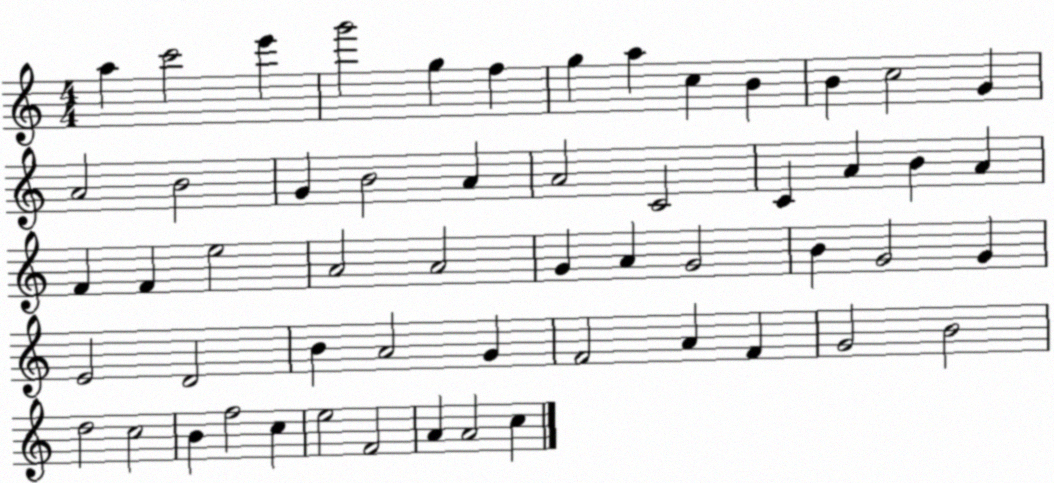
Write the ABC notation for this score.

X:1
T:
M:4/4
L:1/8
K:C
a2 c'4 e'2 | g'4 g2 f2 | g2 a2 c2 B2 | B2 c4 G2 |
A4 B4 | G2 B4 A2 | A4 C4 | C2 A2 B2 A2 |
F2 F2 e4 | A4 A4 | G2 A2 G4 | B2 G4 G2 |
E4 D4 | B2 A4 G2 | F4 A2 F2 | G4 B4 |
d4 c4 | B2 f4 c2 | e4 F4 | A2 A4 c2 |]